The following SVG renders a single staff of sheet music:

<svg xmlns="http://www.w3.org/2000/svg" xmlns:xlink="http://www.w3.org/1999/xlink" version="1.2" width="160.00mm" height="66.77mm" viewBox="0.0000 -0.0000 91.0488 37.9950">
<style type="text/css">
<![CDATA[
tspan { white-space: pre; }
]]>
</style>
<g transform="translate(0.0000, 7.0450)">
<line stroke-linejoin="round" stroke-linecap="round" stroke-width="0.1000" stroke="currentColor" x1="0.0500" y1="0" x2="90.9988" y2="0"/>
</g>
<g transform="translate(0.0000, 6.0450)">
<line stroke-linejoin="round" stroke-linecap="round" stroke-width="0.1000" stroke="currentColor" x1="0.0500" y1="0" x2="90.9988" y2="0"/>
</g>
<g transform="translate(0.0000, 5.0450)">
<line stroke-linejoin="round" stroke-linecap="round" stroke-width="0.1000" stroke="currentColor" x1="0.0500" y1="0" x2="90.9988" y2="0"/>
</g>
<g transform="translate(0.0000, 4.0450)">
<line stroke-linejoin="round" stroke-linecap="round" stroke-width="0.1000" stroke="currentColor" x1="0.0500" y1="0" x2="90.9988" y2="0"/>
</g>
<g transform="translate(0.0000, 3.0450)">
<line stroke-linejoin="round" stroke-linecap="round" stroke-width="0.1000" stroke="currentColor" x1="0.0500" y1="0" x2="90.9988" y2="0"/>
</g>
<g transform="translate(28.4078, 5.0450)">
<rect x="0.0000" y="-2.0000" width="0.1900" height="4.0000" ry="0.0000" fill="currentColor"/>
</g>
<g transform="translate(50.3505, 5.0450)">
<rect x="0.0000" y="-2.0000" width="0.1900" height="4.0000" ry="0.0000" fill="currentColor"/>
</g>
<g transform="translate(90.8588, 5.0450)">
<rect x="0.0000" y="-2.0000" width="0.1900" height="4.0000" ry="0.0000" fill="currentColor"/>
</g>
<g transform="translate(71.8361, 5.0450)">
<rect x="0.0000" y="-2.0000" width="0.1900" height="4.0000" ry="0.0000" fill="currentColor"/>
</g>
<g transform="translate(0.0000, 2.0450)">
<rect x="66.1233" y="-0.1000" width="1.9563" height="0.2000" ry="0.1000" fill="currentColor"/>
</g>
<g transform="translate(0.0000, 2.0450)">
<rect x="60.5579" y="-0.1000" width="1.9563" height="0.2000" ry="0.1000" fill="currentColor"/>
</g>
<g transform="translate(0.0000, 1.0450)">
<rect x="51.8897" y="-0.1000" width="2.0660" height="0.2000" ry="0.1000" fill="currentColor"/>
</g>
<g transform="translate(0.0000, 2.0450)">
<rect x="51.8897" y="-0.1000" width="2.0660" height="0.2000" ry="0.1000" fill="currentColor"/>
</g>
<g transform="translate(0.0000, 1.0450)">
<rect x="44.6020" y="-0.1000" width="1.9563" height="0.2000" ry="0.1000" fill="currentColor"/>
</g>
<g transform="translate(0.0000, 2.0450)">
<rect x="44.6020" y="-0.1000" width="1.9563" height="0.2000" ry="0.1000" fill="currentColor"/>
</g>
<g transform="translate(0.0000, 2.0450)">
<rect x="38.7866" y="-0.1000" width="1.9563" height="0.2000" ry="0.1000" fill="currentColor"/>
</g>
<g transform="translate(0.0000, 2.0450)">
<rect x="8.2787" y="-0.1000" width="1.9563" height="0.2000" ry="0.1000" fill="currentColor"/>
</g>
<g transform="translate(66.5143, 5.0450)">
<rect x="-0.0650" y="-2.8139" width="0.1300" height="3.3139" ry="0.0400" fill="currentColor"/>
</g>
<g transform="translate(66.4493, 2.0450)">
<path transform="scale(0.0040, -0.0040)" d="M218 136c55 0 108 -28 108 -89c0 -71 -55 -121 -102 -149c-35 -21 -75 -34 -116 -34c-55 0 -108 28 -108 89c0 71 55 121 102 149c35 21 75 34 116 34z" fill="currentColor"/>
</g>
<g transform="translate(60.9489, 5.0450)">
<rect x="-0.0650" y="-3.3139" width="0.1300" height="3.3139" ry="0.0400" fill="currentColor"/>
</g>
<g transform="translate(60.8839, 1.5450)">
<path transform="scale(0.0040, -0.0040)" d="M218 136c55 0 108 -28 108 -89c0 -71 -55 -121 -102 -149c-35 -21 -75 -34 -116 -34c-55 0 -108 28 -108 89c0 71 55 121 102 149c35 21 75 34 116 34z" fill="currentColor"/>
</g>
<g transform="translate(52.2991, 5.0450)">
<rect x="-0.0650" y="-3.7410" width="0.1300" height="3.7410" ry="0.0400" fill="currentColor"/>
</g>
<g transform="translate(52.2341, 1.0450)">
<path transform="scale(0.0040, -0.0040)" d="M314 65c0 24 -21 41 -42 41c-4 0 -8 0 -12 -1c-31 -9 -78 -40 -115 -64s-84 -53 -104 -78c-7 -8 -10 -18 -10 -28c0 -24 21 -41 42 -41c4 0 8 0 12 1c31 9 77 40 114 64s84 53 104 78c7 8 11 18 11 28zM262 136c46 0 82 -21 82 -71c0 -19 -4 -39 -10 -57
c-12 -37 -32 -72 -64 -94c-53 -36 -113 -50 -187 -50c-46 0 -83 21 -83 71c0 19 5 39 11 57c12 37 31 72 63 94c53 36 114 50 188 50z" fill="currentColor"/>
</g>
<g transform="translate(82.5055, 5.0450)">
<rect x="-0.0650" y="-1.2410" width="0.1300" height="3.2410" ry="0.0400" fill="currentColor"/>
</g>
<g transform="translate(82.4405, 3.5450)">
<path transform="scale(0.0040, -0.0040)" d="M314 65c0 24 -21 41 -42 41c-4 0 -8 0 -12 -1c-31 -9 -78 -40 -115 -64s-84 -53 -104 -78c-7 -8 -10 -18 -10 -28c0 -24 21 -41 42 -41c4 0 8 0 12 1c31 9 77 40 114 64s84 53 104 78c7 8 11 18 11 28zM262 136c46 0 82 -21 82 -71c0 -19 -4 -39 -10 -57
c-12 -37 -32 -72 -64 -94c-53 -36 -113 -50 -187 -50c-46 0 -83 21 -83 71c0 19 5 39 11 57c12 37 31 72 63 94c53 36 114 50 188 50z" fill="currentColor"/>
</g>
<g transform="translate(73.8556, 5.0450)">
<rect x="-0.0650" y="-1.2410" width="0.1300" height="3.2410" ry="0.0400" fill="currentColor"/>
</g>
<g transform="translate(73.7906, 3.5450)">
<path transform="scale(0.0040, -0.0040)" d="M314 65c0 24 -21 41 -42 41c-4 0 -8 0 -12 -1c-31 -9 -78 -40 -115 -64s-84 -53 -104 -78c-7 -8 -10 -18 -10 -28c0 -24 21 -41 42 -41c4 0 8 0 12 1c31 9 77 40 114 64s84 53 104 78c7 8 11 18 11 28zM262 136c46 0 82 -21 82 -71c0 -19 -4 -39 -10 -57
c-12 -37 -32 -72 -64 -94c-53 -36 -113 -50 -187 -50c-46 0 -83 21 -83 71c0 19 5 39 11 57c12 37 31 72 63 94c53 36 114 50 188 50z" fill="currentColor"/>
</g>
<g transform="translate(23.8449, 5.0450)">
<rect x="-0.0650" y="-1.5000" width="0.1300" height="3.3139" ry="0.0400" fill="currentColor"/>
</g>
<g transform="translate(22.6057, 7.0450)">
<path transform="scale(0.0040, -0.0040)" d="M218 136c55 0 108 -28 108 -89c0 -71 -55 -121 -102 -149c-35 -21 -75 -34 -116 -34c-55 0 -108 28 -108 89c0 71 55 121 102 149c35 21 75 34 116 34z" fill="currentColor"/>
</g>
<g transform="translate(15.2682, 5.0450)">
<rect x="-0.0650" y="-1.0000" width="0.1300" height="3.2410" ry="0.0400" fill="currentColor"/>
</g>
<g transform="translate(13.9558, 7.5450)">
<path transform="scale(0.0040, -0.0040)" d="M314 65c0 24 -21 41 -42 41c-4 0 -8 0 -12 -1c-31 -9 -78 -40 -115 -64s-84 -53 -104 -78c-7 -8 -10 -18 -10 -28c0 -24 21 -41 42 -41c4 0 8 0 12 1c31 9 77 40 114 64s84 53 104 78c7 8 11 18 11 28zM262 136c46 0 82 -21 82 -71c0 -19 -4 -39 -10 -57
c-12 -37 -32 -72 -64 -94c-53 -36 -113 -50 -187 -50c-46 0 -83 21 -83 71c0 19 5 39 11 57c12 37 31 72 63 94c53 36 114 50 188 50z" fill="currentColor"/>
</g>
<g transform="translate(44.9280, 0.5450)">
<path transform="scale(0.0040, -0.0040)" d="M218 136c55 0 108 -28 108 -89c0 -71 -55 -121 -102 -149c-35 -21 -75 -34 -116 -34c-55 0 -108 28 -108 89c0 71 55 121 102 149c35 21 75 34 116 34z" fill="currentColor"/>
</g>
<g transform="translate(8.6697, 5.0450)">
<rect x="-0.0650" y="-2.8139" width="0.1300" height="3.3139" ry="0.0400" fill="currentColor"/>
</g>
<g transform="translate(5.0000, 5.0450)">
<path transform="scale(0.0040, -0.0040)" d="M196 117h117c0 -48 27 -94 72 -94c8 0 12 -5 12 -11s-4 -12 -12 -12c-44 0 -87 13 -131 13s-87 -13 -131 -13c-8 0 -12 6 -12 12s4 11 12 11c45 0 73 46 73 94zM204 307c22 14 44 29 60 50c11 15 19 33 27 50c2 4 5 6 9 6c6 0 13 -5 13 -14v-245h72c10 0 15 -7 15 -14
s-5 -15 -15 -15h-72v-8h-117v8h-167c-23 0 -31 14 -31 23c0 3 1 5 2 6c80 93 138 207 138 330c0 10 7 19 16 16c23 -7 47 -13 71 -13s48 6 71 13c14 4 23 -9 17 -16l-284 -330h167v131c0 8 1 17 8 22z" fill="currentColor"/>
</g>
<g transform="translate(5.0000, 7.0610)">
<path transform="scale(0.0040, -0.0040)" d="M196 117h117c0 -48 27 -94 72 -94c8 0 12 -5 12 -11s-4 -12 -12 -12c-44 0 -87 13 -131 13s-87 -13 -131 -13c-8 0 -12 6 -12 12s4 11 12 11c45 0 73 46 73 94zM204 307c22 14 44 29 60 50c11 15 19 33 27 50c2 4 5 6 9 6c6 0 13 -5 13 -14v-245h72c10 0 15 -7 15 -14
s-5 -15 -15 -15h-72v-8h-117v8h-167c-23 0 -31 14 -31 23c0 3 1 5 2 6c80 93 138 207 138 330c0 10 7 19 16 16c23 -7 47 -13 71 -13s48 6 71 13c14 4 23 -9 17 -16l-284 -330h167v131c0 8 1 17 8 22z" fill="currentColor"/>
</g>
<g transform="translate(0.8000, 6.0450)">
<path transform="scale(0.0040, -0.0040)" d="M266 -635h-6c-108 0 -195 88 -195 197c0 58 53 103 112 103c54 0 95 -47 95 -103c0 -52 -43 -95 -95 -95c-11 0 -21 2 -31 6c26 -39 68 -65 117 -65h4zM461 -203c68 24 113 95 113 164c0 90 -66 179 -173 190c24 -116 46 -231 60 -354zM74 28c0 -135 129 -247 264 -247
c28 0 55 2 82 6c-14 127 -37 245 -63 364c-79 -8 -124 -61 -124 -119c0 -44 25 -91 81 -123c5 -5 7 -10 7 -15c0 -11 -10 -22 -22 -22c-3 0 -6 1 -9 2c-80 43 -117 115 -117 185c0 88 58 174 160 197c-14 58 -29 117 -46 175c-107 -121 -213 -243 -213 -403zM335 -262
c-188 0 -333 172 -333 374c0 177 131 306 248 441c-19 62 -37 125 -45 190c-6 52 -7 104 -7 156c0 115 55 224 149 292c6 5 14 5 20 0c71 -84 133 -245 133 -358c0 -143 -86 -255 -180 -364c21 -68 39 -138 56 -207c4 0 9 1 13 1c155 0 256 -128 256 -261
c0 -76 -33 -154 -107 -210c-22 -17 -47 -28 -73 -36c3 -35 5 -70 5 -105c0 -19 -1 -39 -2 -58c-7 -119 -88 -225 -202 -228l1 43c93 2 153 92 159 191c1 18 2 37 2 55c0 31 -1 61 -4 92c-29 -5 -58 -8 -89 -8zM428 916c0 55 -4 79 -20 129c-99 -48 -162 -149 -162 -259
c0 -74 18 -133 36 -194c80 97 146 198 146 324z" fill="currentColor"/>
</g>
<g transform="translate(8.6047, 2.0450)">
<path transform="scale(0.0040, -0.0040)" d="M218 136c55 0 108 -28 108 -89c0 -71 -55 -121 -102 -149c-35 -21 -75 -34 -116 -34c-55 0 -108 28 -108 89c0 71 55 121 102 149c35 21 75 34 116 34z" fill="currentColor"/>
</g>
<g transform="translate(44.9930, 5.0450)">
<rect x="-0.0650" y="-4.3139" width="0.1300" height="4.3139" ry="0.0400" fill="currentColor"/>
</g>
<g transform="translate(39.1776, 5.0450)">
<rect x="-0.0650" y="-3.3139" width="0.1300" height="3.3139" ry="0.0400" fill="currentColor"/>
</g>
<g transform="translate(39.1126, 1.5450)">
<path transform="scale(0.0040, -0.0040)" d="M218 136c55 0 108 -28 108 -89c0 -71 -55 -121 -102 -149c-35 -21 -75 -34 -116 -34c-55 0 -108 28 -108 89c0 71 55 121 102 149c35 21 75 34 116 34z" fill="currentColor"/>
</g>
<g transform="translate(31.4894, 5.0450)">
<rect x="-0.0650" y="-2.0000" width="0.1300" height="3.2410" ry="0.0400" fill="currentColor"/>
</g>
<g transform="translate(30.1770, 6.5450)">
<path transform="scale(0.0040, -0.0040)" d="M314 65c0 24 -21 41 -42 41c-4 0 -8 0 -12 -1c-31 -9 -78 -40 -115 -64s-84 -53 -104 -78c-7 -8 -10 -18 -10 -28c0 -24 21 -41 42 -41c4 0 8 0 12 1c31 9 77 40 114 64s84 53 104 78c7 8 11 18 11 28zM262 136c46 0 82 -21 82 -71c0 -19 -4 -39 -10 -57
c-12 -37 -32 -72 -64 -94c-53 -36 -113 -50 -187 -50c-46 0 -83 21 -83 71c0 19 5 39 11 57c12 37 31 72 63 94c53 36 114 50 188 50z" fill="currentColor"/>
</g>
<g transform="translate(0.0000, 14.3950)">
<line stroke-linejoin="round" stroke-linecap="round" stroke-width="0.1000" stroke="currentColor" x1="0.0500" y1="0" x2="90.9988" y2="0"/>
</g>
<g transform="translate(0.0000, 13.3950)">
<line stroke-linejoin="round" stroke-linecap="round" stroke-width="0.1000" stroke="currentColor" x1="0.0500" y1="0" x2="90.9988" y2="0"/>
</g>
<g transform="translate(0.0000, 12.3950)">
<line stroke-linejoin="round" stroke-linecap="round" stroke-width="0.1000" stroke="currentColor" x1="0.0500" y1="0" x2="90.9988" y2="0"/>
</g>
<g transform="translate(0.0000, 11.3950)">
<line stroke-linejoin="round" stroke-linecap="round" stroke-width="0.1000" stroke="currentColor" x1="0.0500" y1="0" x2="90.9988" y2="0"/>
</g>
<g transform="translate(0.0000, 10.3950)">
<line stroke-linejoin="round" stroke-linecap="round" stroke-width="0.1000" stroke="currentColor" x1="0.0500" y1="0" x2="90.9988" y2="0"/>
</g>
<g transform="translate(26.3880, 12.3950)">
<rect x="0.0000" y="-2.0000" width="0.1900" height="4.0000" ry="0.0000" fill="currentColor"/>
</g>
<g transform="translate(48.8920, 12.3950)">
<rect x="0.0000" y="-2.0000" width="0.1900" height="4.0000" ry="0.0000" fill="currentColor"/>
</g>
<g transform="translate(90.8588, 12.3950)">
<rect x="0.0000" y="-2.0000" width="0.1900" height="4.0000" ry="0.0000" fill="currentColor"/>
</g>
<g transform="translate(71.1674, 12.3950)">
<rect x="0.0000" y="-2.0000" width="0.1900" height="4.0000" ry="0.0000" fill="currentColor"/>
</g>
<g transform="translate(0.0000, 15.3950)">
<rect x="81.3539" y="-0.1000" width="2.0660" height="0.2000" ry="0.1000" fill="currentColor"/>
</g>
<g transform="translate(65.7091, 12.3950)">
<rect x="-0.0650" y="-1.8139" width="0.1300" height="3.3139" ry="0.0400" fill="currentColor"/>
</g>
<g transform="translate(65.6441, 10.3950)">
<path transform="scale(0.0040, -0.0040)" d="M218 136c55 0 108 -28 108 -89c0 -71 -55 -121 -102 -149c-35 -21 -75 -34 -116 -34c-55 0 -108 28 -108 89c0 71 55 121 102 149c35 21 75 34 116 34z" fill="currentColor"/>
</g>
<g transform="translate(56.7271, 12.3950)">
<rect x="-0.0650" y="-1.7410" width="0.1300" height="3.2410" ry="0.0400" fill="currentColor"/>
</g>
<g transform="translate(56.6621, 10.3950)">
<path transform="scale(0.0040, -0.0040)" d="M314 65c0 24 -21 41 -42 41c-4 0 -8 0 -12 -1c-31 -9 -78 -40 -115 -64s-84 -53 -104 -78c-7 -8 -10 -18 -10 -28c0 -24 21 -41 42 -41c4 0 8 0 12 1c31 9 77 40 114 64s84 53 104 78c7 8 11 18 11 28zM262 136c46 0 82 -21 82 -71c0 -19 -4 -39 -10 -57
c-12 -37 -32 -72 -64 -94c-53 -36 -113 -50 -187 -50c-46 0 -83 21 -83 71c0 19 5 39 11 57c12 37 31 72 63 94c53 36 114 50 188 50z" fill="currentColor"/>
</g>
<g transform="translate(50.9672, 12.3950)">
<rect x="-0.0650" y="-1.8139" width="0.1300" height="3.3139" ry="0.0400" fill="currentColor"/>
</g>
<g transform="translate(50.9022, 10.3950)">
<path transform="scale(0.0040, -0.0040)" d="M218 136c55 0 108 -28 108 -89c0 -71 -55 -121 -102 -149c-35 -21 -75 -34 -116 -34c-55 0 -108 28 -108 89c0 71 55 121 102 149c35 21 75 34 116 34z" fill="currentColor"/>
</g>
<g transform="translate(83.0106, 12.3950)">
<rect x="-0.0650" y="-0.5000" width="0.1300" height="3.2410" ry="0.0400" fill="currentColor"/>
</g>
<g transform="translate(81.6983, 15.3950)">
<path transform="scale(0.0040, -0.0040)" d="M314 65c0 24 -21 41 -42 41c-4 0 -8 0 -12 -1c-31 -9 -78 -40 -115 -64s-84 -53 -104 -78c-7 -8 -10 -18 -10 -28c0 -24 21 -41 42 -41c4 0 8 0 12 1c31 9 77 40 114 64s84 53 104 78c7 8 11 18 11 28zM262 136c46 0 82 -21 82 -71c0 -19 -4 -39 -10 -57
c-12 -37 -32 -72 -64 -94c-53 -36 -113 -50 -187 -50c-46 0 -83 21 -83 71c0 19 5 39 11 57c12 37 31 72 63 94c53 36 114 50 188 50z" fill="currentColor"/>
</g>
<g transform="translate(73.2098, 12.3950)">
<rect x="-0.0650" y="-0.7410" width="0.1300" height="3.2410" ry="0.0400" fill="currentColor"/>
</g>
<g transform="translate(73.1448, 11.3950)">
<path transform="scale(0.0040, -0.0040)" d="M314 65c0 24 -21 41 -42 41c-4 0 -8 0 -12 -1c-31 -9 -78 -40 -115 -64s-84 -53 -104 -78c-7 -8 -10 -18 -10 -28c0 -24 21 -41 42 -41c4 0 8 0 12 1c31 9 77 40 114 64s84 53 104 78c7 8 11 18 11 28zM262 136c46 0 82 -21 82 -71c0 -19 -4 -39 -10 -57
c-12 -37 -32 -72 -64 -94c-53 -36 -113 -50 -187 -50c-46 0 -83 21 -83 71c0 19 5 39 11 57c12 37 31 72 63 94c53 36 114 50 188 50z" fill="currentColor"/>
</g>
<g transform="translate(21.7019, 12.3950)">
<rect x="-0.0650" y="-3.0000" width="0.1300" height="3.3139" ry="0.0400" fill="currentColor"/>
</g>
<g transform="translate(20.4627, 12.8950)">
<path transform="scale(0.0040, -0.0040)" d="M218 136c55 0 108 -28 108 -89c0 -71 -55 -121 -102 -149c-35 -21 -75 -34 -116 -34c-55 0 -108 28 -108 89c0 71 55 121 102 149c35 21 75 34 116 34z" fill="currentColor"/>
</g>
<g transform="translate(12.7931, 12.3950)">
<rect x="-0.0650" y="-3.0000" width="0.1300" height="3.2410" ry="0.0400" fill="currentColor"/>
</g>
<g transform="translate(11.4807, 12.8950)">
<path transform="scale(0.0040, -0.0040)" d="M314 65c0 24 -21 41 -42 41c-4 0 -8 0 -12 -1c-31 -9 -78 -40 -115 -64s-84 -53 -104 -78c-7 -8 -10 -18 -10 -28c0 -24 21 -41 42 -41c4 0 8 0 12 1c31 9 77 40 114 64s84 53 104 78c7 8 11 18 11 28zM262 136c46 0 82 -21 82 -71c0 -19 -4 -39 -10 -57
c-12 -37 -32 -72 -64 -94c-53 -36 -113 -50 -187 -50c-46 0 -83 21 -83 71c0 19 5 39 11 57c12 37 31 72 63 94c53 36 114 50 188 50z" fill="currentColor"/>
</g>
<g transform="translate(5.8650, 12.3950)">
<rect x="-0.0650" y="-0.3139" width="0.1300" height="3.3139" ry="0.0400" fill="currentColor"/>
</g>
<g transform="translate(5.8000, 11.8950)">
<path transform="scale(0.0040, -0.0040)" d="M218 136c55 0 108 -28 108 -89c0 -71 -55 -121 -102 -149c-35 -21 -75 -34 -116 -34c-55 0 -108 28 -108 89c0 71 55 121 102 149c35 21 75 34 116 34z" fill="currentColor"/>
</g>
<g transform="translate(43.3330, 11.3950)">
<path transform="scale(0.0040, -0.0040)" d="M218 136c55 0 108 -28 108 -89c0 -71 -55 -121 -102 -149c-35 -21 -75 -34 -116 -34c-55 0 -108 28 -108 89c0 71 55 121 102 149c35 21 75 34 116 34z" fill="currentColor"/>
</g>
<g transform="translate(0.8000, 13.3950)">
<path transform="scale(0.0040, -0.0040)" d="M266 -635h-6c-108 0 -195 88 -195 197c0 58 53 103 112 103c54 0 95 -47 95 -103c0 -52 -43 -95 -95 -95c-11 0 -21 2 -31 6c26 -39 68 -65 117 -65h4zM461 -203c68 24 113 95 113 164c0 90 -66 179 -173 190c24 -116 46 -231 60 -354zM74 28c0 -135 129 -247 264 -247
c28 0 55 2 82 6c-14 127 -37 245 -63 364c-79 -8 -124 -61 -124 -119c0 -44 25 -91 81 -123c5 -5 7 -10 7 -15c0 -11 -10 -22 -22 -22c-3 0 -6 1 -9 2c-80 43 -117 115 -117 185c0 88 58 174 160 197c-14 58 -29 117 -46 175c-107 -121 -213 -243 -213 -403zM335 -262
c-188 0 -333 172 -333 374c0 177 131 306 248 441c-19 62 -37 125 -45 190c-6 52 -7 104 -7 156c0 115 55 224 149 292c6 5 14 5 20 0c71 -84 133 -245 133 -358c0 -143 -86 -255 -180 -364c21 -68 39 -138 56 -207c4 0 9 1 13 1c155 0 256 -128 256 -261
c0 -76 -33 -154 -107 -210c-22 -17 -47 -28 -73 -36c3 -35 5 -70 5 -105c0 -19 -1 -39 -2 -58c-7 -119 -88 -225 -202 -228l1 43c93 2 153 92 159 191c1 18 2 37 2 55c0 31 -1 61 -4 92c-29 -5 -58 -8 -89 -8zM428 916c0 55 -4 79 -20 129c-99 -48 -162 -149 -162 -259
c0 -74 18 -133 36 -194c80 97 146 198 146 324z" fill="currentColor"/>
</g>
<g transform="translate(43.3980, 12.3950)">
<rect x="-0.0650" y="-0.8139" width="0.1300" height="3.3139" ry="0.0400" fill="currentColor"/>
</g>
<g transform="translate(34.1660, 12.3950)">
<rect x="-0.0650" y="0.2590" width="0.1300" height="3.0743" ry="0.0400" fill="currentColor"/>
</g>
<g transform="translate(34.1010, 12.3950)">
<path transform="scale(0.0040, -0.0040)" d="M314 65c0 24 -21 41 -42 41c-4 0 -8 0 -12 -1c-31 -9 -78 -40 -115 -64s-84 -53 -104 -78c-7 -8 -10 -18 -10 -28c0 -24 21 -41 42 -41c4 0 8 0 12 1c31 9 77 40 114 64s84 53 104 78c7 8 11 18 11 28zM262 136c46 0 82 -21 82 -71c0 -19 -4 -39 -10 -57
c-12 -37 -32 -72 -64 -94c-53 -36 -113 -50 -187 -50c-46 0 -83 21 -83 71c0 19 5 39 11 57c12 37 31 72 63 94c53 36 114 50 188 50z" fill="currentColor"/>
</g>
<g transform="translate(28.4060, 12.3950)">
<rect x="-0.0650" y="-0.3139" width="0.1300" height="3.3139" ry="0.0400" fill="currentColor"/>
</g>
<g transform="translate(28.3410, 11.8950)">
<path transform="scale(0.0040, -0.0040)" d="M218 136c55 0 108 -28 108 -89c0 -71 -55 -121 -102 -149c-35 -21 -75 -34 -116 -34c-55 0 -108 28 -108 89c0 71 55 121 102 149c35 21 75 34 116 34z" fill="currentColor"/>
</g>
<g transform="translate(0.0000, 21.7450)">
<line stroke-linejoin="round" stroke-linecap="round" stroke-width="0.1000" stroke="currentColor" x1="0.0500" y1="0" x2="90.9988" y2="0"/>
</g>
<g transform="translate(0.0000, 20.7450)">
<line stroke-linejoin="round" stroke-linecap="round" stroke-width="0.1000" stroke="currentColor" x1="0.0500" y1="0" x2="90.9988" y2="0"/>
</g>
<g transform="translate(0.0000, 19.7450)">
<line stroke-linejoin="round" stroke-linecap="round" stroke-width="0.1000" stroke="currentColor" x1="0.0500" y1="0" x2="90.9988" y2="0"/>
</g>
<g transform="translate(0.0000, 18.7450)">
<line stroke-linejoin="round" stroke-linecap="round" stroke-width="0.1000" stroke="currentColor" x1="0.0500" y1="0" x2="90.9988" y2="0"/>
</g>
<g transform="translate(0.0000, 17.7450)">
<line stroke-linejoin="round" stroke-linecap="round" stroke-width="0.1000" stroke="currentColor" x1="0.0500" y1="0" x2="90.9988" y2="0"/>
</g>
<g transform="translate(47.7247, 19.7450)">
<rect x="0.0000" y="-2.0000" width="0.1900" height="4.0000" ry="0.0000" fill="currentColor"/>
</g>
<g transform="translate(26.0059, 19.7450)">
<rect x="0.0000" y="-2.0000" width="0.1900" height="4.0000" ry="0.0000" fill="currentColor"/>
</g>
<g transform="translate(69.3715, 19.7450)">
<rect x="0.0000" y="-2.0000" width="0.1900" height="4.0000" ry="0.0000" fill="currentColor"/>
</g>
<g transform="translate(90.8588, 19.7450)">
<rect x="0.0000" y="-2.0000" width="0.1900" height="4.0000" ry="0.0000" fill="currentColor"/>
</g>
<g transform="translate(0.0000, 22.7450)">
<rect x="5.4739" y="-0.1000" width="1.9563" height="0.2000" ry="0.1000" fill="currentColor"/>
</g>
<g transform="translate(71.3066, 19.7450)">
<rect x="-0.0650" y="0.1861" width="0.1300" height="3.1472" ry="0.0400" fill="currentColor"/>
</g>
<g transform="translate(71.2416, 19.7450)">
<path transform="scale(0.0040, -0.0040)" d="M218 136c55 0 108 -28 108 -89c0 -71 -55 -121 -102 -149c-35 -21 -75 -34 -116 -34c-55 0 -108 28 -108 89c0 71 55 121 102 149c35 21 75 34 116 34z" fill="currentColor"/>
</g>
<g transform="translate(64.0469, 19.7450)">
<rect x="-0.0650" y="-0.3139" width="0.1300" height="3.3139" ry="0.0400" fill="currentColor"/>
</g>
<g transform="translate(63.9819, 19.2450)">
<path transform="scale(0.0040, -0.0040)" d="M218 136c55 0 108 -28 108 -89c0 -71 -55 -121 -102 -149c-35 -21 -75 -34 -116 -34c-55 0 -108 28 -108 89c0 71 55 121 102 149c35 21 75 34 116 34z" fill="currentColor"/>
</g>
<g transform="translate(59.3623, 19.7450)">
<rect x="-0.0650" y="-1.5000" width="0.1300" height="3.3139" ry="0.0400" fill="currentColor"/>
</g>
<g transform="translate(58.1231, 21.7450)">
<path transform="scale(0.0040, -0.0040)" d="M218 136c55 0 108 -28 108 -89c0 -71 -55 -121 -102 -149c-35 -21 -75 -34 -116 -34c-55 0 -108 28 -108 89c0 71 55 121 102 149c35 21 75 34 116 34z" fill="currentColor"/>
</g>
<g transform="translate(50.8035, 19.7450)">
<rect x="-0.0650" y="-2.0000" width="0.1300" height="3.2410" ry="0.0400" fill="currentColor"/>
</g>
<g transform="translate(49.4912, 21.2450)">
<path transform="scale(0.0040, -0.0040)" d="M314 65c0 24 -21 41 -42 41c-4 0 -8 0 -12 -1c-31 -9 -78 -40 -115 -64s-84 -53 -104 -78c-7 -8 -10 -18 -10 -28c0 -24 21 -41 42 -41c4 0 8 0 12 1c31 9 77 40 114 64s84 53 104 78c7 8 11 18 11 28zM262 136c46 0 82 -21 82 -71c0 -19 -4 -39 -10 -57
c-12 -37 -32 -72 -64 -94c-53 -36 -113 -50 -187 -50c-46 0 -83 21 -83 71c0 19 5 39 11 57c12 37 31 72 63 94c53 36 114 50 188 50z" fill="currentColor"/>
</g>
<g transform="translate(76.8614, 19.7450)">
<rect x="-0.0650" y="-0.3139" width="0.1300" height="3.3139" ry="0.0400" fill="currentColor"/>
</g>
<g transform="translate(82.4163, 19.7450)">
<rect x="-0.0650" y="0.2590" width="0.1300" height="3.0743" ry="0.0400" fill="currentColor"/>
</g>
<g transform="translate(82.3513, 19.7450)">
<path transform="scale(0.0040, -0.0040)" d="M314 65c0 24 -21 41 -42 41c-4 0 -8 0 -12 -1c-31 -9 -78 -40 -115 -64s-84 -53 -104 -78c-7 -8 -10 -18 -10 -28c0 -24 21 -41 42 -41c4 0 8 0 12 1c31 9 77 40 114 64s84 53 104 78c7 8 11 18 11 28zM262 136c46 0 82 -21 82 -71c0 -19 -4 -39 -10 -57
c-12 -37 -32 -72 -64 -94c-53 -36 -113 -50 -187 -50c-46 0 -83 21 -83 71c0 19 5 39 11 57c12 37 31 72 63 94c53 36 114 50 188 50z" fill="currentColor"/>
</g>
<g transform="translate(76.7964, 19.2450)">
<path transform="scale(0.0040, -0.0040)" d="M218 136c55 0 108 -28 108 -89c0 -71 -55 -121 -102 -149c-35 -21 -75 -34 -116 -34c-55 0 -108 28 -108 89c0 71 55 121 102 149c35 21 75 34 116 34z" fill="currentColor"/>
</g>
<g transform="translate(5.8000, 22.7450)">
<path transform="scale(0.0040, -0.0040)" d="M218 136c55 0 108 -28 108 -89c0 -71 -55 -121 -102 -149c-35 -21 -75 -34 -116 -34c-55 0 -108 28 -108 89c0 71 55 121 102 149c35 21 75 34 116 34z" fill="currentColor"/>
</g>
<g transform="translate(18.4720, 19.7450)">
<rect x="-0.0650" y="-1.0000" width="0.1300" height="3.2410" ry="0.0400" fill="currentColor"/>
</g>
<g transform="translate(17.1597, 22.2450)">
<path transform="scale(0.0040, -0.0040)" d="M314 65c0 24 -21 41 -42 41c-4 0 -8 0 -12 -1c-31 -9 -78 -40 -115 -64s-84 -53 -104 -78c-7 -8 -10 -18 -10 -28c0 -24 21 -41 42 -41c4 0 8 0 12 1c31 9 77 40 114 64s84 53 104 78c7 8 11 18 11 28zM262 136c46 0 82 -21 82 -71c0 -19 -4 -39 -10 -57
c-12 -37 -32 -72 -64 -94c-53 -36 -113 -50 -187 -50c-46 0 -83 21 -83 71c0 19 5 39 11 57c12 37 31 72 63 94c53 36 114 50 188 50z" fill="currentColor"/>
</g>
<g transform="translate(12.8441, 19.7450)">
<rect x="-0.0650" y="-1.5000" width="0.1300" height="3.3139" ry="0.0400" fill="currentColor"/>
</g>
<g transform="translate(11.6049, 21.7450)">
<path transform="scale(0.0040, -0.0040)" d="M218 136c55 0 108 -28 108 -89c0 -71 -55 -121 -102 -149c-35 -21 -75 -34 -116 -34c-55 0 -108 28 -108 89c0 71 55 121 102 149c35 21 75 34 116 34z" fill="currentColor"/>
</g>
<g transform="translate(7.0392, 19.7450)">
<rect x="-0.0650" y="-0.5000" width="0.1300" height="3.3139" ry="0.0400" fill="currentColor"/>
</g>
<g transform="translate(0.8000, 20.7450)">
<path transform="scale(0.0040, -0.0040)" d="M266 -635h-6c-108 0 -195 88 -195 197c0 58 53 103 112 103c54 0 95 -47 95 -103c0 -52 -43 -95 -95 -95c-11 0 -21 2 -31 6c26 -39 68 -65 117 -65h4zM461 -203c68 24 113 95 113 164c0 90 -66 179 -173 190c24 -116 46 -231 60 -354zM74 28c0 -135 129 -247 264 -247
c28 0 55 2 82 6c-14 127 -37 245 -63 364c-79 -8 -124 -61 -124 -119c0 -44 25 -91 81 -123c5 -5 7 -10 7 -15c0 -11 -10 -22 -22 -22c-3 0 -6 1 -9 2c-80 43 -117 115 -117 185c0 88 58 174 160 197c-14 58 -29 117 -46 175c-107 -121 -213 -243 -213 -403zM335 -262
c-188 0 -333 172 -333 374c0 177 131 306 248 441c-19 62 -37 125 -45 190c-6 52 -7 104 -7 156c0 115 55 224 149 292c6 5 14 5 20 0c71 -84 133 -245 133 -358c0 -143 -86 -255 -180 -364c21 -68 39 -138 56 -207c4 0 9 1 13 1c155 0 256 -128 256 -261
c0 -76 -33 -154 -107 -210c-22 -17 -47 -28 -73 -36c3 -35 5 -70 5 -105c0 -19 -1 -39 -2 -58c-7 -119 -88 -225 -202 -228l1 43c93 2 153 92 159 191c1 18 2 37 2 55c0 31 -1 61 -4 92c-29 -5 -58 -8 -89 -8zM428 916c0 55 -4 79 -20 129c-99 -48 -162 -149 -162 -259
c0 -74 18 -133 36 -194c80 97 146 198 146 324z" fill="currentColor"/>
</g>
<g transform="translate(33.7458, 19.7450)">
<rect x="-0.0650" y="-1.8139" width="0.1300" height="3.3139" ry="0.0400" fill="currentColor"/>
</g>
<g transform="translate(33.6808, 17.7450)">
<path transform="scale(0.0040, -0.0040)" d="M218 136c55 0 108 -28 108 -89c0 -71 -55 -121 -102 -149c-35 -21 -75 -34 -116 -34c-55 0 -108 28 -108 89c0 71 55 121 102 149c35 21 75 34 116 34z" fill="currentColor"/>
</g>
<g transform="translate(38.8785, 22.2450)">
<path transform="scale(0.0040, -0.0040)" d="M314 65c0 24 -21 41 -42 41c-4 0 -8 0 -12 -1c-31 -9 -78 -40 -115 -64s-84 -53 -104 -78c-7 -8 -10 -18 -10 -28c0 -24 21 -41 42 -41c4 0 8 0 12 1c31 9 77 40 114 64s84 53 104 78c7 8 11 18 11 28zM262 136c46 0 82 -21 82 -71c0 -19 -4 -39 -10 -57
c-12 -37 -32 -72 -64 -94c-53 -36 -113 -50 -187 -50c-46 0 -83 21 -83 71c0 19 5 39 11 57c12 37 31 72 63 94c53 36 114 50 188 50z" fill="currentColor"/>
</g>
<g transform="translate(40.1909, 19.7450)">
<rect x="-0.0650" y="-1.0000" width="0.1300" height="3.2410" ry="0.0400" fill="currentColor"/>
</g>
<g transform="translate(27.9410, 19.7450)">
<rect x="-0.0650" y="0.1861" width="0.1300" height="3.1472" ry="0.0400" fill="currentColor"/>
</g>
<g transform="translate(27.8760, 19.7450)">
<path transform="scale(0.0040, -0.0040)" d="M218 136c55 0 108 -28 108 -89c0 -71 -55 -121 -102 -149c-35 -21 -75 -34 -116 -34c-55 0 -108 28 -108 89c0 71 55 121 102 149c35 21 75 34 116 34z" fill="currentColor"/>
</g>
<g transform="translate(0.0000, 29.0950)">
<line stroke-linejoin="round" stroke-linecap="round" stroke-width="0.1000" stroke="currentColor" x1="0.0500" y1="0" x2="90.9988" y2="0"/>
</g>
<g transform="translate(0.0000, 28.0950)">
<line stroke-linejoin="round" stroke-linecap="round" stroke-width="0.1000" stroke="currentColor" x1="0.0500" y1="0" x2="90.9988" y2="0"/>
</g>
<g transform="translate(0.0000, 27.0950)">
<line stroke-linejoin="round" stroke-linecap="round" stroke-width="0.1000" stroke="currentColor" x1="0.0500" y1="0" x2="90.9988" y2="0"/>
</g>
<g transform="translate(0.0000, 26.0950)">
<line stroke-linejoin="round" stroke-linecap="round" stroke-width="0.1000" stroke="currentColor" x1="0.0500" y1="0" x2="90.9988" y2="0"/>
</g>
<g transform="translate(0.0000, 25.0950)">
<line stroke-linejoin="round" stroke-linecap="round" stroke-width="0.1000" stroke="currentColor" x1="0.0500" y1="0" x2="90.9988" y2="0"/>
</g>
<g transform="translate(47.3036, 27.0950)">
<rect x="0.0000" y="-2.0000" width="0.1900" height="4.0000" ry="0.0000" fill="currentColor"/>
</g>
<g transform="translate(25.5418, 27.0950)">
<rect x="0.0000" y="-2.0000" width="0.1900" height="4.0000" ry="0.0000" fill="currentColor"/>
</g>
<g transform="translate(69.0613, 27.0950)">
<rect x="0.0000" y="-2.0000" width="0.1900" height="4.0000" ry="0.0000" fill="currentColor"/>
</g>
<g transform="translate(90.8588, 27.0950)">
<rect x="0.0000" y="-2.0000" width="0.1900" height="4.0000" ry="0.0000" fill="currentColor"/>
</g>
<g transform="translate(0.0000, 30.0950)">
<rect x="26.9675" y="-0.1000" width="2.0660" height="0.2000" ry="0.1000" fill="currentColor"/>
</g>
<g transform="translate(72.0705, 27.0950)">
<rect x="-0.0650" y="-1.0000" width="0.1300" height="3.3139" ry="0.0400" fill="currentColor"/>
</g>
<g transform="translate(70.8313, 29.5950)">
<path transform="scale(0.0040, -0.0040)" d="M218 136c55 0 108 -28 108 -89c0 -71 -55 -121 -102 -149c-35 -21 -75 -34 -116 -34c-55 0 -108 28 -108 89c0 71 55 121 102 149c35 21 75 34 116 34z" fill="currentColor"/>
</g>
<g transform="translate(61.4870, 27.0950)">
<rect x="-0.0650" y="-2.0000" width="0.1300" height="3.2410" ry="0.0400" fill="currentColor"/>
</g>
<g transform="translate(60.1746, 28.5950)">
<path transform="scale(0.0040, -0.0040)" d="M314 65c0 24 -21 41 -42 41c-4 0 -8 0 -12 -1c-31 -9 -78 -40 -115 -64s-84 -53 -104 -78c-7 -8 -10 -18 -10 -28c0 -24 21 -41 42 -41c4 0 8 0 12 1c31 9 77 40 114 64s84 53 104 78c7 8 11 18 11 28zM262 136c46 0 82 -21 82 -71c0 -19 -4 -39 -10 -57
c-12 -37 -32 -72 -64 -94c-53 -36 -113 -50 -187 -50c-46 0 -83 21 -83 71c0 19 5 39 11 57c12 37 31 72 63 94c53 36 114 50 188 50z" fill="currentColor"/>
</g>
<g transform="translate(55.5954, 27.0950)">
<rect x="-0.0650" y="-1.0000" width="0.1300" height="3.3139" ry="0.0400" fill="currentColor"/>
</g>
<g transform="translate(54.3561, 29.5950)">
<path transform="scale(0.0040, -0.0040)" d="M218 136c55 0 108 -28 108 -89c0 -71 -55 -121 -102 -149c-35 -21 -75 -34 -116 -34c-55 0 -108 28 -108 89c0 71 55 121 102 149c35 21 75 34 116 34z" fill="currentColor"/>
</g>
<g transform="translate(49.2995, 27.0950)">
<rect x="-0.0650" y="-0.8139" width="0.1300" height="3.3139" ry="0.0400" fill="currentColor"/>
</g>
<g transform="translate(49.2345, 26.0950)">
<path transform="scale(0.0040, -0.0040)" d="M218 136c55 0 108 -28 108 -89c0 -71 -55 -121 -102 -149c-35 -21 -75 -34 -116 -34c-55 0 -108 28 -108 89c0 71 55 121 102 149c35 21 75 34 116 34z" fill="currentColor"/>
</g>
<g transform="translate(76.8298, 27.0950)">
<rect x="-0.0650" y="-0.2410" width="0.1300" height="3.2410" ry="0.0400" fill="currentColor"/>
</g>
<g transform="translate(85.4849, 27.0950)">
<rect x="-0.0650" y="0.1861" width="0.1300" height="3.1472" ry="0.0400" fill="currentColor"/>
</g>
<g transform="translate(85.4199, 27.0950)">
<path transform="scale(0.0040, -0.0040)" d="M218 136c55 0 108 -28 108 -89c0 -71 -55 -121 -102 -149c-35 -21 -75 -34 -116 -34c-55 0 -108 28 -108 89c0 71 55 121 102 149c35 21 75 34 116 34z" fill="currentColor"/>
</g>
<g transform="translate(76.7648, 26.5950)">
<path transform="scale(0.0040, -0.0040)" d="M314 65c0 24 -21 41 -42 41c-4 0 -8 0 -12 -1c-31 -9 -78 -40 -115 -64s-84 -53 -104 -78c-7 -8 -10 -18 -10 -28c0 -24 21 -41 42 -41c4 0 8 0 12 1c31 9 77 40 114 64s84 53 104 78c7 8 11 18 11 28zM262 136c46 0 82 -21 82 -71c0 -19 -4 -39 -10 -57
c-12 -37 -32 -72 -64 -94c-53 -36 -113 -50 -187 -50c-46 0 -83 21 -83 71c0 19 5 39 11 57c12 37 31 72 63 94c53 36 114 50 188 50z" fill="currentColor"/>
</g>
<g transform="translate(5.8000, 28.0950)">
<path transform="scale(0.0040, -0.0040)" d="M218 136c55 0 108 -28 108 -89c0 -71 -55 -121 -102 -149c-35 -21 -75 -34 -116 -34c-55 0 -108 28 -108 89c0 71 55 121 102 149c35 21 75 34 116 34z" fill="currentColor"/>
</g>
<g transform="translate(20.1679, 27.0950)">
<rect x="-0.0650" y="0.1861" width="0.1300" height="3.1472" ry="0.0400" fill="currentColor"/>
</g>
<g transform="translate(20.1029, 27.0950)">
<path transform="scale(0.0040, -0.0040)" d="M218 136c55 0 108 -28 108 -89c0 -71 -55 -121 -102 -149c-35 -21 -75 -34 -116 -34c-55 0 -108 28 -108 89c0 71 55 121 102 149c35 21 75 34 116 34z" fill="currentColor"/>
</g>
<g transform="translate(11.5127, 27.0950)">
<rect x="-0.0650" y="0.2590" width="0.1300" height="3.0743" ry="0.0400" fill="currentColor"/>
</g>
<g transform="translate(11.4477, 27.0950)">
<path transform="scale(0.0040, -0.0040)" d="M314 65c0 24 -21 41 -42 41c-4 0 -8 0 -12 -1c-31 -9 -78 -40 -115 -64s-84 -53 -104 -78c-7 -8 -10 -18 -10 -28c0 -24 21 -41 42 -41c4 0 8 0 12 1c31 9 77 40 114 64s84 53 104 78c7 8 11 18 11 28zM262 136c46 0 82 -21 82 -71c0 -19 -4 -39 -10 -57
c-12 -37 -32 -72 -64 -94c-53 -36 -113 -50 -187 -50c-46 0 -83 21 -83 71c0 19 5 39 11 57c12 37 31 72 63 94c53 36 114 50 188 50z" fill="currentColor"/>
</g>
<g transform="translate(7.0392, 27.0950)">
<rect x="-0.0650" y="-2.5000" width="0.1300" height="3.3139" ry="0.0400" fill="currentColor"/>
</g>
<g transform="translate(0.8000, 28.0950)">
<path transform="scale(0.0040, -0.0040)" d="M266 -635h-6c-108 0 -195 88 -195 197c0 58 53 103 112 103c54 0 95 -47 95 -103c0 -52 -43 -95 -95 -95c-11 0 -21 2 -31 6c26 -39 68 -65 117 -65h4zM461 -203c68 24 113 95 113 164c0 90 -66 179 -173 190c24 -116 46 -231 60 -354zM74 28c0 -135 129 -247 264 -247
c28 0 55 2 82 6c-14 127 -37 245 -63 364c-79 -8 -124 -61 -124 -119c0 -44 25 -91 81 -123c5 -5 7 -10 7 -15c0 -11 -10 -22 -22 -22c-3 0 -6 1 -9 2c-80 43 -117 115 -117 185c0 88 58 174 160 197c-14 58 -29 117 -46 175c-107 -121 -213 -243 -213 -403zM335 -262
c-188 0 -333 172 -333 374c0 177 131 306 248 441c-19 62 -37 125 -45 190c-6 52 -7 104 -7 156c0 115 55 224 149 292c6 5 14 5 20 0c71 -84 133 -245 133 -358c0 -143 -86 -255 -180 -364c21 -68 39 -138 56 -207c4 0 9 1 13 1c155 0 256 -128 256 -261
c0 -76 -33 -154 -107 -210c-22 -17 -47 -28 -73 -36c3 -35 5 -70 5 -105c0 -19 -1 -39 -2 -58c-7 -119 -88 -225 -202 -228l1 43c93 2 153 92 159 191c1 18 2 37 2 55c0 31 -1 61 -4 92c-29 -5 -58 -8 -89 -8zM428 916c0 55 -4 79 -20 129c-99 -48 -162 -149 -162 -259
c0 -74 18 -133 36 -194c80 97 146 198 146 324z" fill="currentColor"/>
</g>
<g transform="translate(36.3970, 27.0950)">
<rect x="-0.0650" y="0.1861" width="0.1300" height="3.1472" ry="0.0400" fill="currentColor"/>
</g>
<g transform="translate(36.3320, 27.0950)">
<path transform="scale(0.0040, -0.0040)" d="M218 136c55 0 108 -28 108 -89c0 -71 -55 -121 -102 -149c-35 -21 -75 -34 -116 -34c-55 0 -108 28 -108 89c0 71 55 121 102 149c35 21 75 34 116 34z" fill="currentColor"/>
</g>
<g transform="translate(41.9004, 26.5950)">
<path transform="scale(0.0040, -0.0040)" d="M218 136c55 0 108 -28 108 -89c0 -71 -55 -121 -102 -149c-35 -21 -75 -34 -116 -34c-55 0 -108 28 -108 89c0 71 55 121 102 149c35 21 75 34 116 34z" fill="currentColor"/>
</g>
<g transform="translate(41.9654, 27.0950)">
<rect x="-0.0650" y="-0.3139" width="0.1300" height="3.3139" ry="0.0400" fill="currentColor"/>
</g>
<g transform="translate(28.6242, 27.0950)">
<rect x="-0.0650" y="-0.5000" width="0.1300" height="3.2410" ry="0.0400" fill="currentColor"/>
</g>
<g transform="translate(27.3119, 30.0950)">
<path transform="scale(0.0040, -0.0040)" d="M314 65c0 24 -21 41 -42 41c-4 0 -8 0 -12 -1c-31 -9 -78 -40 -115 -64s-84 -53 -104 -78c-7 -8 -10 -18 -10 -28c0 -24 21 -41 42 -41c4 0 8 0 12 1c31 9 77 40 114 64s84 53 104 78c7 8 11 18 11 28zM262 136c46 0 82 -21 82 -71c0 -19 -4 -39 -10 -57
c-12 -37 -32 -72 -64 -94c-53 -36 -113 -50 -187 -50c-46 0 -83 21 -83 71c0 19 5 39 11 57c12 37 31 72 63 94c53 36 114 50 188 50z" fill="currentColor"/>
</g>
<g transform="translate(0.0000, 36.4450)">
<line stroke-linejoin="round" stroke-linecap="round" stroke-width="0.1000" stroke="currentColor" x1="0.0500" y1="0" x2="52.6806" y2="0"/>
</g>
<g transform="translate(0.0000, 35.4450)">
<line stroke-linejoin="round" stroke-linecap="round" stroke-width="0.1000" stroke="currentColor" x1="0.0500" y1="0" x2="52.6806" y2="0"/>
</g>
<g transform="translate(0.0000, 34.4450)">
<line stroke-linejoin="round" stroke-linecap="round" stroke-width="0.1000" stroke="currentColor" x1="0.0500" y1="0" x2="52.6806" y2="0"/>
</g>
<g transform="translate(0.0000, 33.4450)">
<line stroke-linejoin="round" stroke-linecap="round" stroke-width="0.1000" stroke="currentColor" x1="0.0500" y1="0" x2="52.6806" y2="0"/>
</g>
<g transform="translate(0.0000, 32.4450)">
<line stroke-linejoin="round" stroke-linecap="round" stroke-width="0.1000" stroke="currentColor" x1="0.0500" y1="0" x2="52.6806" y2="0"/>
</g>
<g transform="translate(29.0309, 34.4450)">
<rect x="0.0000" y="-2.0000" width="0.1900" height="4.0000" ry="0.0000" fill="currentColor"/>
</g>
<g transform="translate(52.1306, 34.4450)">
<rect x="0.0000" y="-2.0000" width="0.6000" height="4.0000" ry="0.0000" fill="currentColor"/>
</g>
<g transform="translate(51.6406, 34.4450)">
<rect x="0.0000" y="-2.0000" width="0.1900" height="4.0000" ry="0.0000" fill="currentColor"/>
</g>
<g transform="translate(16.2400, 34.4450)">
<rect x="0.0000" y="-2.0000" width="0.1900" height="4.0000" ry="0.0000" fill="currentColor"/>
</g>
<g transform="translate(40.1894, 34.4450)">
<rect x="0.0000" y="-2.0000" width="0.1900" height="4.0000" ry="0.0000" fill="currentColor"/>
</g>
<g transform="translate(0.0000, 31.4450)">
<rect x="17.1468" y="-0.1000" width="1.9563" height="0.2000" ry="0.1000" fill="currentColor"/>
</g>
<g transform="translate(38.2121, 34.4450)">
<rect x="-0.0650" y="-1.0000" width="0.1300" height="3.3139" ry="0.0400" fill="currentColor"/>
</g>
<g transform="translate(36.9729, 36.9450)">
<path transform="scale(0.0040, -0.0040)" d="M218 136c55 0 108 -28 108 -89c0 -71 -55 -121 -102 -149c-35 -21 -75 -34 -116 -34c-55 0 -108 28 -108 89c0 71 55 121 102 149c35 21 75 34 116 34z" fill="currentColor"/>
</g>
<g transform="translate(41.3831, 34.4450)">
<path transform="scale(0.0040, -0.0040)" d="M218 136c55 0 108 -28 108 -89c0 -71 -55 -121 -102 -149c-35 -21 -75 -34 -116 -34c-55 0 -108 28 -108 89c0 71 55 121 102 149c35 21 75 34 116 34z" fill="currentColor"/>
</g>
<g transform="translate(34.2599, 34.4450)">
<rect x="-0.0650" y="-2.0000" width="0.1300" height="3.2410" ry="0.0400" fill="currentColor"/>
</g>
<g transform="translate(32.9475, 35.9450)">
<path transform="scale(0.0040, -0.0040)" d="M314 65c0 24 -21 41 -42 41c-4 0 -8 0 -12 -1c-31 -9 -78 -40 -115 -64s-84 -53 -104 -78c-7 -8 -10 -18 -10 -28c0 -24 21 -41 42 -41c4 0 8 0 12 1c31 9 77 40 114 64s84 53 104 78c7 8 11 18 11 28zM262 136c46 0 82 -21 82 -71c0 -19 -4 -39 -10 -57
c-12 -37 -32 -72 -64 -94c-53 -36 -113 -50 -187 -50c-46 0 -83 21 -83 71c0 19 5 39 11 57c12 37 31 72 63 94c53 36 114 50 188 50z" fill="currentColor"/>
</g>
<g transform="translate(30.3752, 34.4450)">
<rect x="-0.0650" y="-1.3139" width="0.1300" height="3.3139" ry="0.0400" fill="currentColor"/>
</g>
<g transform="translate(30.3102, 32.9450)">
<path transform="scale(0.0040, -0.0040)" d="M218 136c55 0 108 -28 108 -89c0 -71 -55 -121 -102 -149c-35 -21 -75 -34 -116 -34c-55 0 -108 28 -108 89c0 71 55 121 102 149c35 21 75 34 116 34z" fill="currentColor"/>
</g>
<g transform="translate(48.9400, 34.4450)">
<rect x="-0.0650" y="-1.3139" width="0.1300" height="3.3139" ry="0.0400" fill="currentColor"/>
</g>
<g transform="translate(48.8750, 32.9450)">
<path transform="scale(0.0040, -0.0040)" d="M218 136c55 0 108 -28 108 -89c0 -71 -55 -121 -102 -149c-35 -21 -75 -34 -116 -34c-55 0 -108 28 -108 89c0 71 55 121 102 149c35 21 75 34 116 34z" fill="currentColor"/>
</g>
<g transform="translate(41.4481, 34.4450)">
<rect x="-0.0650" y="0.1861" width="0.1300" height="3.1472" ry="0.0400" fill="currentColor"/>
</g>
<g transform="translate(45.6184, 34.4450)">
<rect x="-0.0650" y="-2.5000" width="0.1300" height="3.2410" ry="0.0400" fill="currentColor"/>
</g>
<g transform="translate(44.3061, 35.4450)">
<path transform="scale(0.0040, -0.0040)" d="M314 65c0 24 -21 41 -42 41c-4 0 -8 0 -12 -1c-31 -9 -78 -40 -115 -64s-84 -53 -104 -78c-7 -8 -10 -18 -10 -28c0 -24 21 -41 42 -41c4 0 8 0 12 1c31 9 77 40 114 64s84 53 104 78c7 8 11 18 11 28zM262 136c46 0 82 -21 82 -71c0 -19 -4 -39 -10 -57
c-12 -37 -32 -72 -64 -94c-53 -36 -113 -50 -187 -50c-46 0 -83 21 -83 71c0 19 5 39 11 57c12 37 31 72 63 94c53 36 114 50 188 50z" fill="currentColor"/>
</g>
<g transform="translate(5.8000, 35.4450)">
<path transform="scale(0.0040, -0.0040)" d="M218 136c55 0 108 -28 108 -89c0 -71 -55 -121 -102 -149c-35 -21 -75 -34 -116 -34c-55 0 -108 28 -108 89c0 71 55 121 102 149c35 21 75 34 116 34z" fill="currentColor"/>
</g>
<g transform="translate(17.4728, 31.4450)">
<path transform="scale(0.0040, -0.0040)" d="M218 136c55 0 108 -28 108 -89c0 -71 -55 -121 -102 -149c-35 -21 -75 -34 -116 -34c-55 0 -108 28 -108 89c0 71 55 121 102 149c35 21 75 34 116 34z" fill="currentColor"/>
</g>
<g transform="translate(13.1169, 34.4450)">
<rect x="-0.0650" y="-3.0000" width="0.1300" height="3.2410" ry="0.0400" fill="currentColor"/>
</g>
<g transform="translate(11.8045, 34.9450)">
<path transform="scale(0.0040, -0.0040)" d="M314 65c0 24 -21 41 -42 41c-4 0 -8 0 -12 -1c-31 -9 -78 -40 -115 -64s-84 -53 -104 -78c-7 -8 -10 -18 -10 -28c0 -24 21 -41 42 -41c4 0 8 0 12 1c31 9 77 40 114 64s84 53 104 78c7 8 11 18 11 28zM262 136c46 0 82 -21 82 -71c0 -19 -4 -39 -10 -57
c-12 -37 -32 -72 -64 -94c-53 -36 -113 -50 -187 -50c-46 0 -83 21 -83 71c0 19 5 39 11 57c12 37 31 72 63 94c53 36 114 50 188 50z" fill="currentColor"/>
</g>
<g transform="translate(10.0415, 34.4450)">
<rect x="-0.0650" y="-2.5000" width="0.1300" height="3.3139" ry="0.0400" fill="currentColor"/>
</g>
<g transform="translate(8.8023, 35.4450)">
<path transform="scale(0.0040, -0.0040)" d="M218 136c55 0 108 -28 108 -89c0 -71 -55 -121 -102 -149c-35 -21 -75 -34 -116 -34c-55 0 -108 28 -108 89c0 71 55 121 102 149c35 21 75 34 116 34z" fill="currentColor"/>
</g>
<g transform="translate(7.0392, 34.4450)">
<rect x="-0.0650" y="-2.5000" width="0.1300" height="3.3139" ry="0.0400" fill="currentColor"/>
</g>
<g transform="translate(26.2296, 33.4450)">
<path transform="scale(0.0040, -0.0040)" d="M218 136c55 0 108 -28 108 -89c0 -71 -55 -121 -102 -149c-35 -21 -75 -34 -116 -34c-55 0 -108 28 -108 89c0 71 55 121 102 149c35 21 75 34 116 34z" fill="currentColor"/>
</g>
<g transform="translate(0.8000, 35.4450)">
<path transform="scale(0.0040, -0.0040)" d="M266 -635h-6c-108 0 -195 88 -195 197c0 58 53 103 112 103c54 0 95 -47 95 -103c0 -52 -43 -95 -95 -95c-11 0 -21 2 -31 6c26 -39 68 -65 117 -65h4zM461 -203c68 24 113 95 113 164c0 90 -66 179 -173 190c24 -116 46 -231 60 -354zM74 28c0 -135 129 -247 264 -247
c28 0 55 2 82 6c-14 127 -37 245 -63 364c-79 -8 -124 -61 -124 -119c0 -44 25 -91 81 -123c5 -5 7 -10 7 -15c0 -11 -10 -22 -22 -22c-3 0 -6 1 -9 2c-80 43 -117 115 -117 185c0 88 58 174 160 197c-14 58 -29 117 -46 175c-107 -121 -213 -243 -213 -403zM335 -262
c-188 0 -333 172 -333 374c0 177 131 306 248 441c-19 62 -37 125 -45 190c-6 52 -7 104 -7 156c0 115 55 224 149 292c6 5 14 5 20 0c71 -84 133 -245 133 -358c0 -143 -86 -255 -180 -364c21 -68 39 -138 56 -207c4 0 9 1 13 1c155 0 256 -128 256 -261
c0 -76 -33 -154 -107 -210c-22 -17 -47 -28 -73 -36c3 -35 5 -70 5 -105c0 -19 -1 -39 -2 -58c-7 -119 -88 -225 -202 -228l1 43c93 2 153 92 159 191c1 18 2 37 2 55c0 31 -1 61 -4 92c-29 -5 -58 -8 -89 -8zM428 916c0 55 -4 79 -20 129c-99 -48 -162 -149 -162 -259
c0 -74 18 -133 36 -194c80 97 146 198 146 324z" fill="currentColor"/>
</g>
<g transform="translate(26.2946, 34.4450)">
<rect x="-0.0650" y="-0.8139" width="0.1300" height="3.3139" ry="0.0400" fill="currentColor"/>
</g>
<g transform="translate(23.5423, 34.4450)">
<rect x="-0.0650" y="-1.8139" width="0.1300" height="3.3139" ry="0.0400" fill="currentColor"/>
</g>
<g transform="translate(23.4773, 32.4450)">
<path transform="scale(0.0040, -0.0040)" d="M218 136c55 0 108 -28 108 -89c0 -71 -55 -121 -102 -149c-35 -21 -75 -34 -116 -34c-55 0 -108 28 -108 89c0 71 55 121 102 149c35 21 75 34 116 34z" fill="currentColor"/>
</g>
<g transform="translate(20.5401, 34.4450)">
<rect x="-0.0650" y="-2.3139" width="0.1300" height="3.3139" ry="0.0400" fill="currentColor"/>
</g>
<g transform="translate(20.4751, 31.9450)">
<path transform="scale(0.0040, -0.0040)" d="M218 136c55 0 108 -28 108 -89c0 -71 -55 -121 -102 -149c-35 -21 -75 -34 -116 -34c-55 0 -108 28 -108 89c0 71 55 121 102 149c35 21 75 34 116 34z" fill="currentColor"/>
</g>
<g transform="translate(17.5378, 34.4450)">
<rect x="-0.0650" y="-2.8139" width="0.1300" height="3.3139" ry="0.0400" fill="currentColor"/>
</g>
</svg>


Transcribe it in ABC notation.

X:1
T:
M:4/4
L:1/8
K:C
a2 D4 E2 | F4 b2 d'2 | c'4 b2 a2 | e4 e4 |
c2 A4 A2 | c2 B4 d2 | f2 f4 f2 | d4 C4 |
C2 E2 D4 | B2 f2 D4 | F4 E2 c2 | B2 c2 B4 |
G2 B4 B2 | C4 B2 c2 | d2 D2 F4 | D2 c4 B2 |
G2 G2 A4 | a2 g2 f2 d2 | e2 F4 D2 | B2 G4 e2 |]